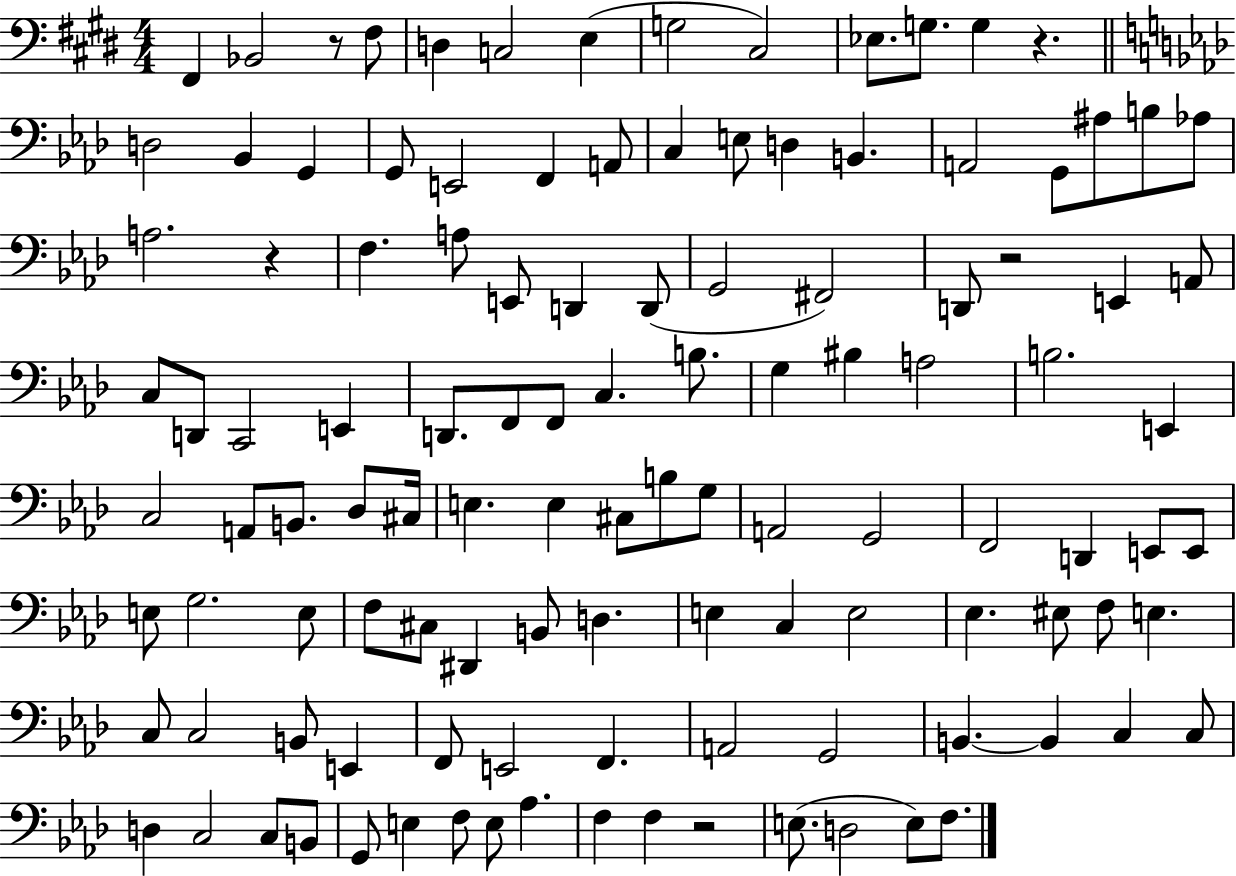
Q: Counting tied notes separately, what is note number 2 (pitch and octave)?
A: Bb2